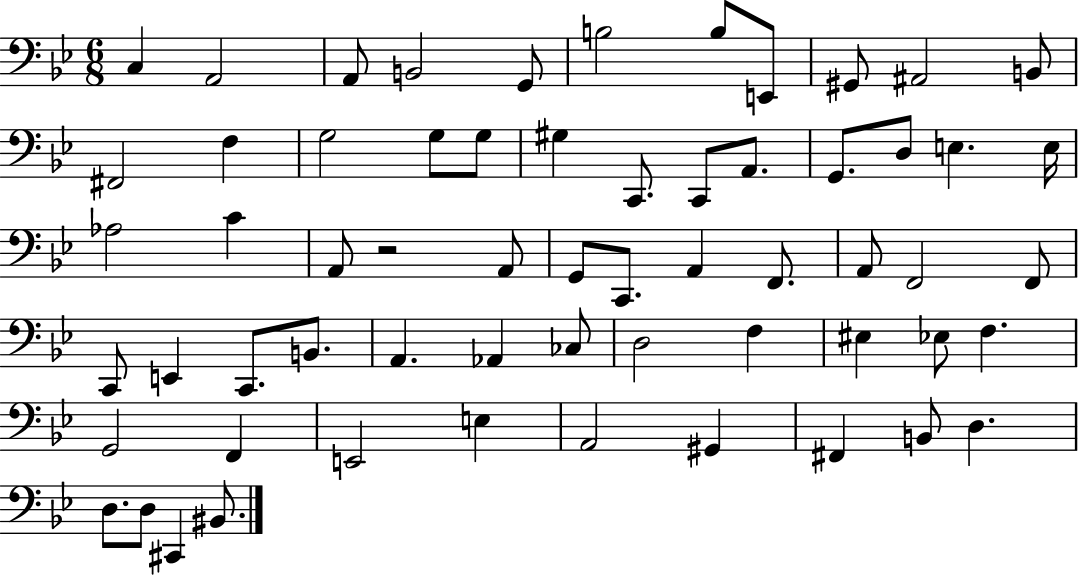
C3/q A2/h A2/e B2/h G2/e B3/h B3/e E2/e G#2/e A#2/h B2/e F#2/h F3/q G3/h G3/e G3/e G#3/q C2/e. C2/e A2/e. G2/e. D3/e E3/q. E3/s Ab3/h C4/q A2/e R/h A2/e G2/e C2/e. A2/q F2/e. A2/e F2/h F2/e C2/e E2/q C2/e. B2/e. A2/q. Ab2/q Cb3/e D3/h F3/q E#3/q Eb3/e F3/q. G2/h F2/q E2/h E3/q A2/h G#2/q F#2/q B2/e D3/q. D3/e. D3/e C#2/q B#2/e.